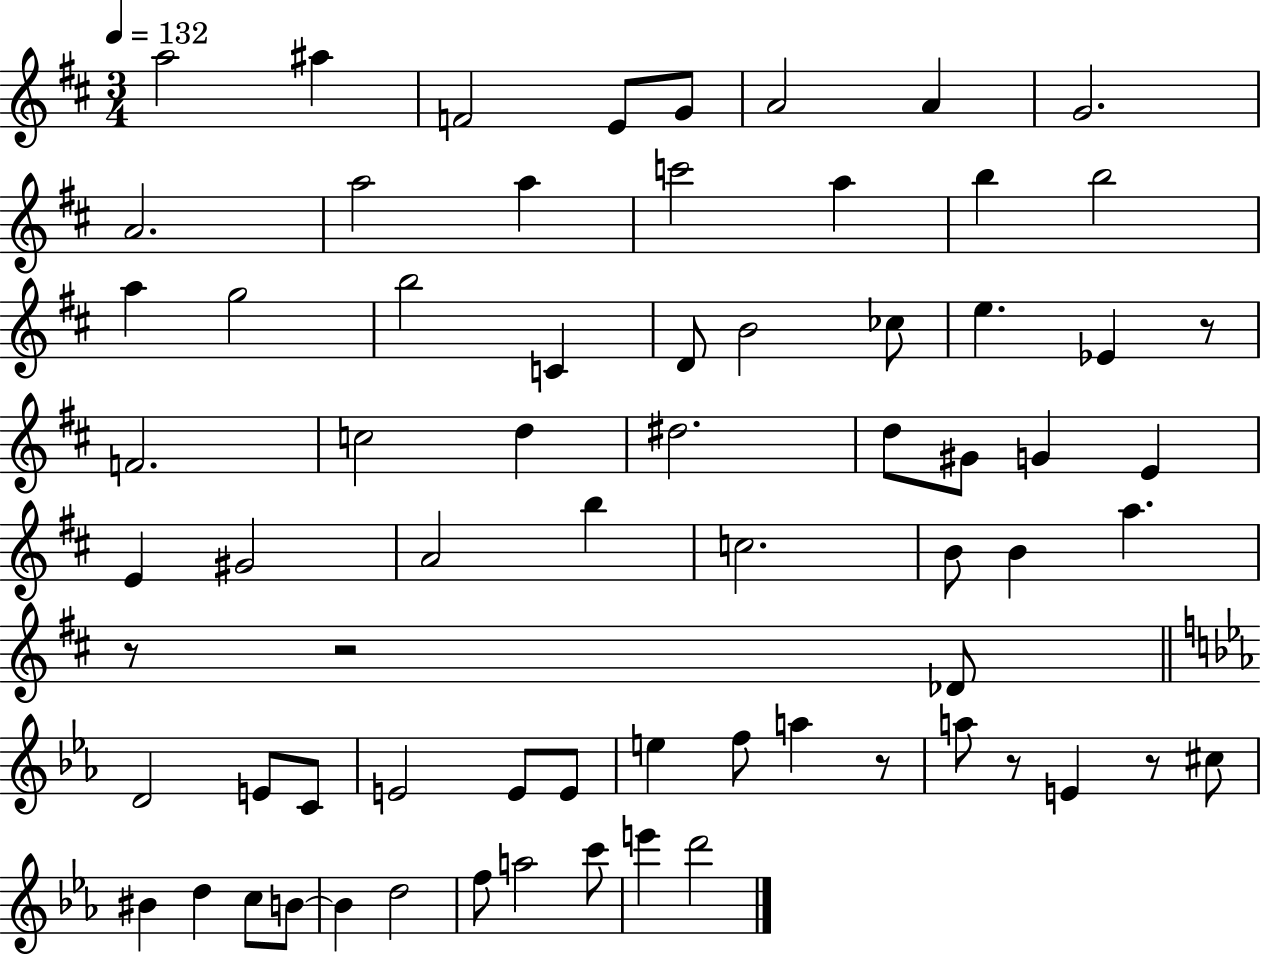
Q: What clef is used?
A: treble